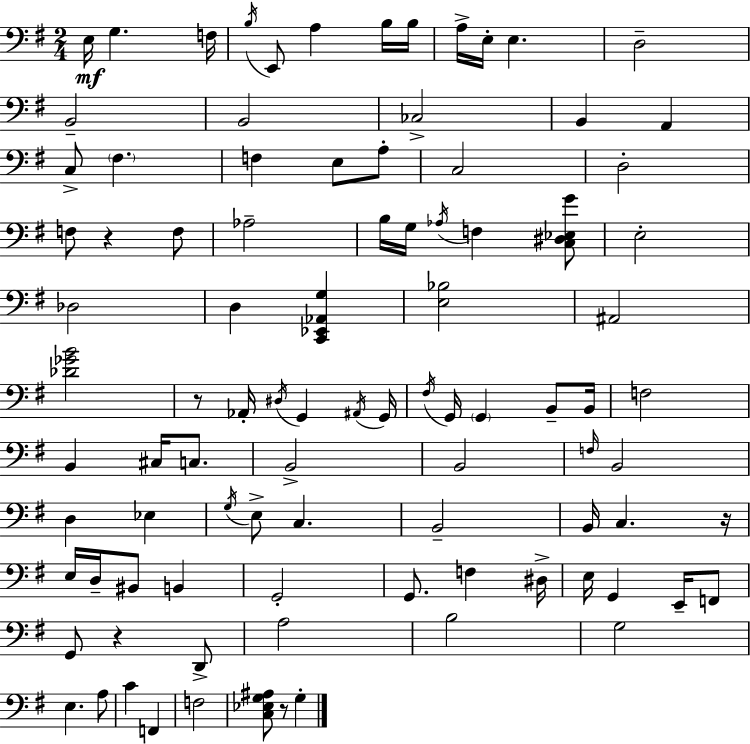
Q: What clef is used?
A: bass